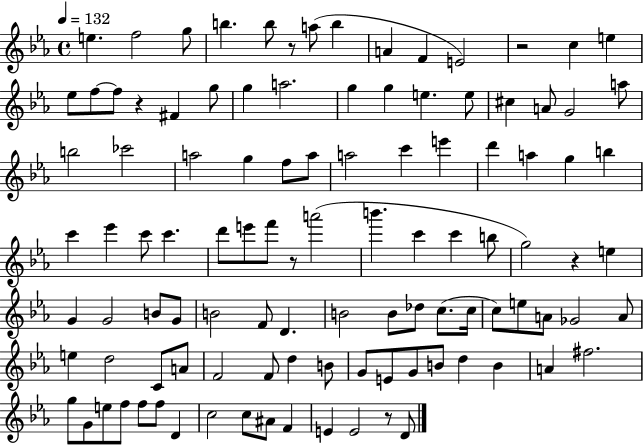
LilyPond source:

{
  \clef treble
  \time 4/4
  \defaultTimeSignature
  \key ees \major
  \tempo 4 = 132
  e''4. f''2 g''8 | b''4. b''8 r8 a''8( b''4 | a'4 f'4 e'2) | r2 c''4 e''4 | \break ees''8 f''8~ f''8 r4 fis'4 g''8 | g''4 a''2. | g''4 g''4 e''4. e''8 | cis''4 a'8 g'2 a''8 | \break b''2 ces'''2 | a''2 g''4 f''8 a''8 | a''2 c'''4 e'''4 | d'''4 a''4 g''4 b''4 | \break c'''4 ees'''4 c'''8 c'''4. | d'''8 e'''8 f'''8 r8 a'''2( | b'''4. c'''4 c'''4 b''8 | g''2) r4 e''4 | \break g'4 g'2 b'8 g'8 | b'2 f'8 d'4. | b'2 b'8 des''8 c''8.( c''16 | c''8) e''8 a'8 ges'2 a'8 | \break e''4 d''2 c'8 a'8 | f'2 f'8 d''4 b'8 | g'8 e'8 g'8 b'8 d''4 b'4 | a'4 fis''2. | \break g''8 g'8 e''8 f''8 f''8 f''8 d'4 | c''2 c''8 ais'8 f'4 | e'4 e'2 r8 d'8 | \bar "|."
}